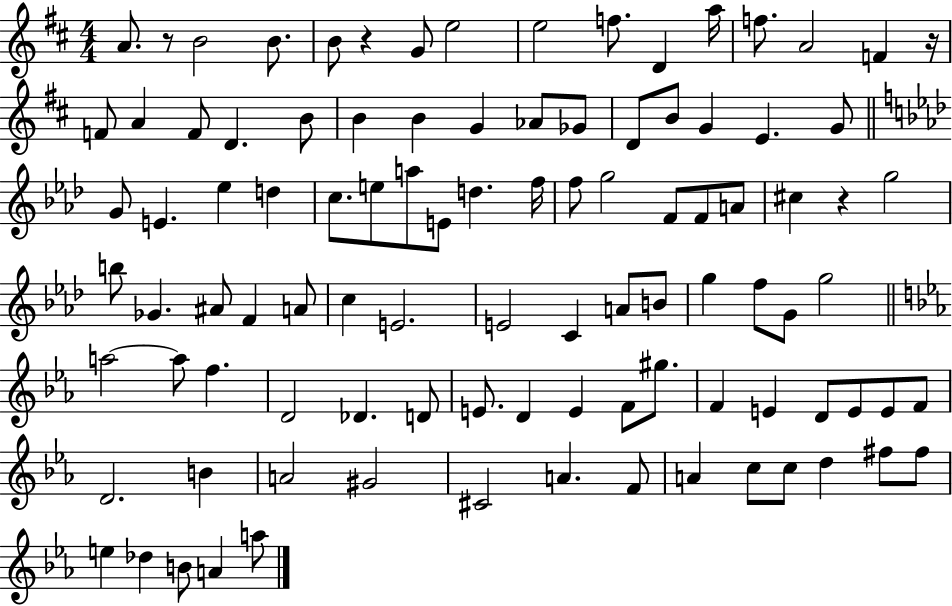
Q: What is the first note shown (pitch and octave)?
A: A4